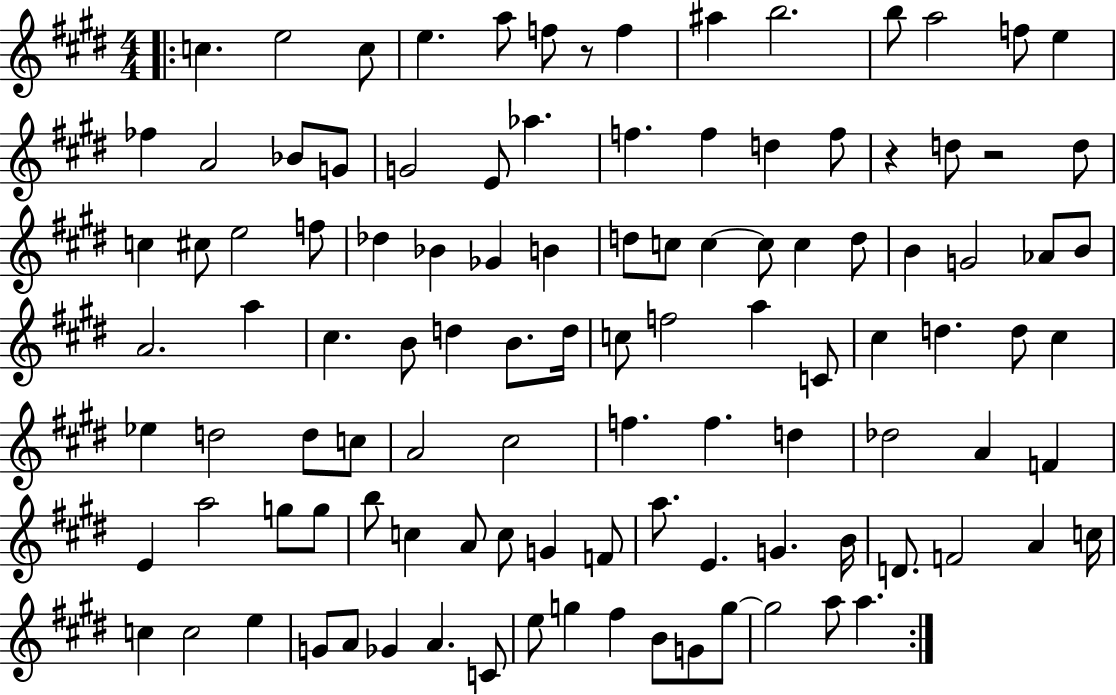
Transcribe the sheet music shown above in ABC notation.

X:1
T:
M:4/4
L:1/8
K:E
|: =c3 e4 =c | e3 a =f z =f2 | ^a2 b6 | b a4 =f e2 |
_f2 A4 _B =G | =G4 E _a3 | =f3 =f2 =d2 =f | z2 =d z4 =d |
=c2 ^c e4 =f | _d2 _B2 _G2 =B2 | =d =c =c2- =c =c2 =d | B2 =G4 _A B |
A6 a2 | c3 B =d2 B3/2 =d/2 | =c =f4 a2 =C | c2 =d3 =d c2 |
_e2 =d4 =d =c | A4 c4 | =f3 =f3 =d2 | _d4 A2 =F2 |
E2 a4 =g =g | b =c2 A =c =G2 =F | a3/2 E3 =G3 B/2 | =D3/2 =F4 A2 =c/2 |
=c2 =c4 e2 | =G A _G2 A3 =C | e =g2 f2 B =G =g- | =g4 a a3 :|